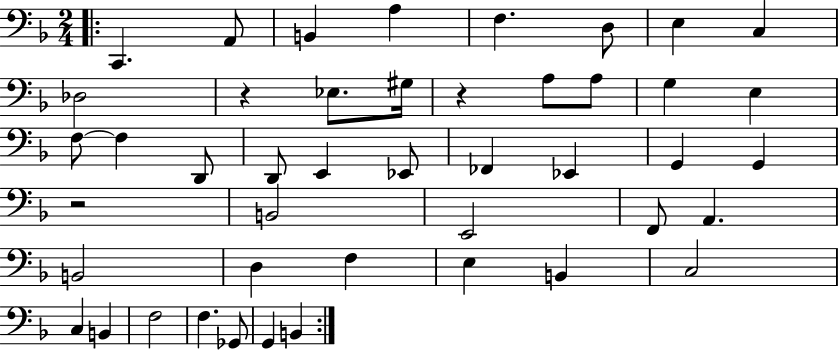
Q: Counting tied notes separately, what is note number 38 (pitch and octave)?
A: F3